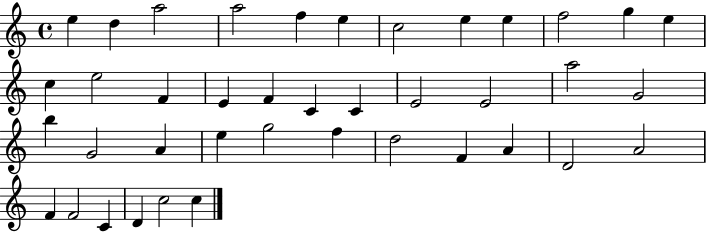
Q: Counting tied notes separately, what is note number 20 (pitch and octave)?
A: E4